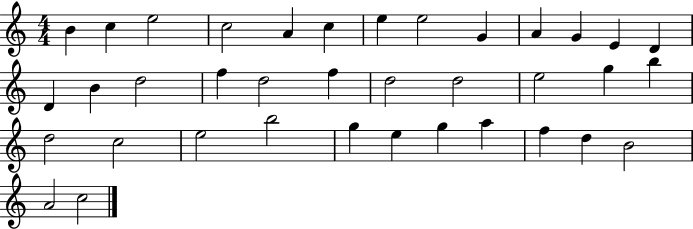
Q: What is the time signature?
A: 4/4